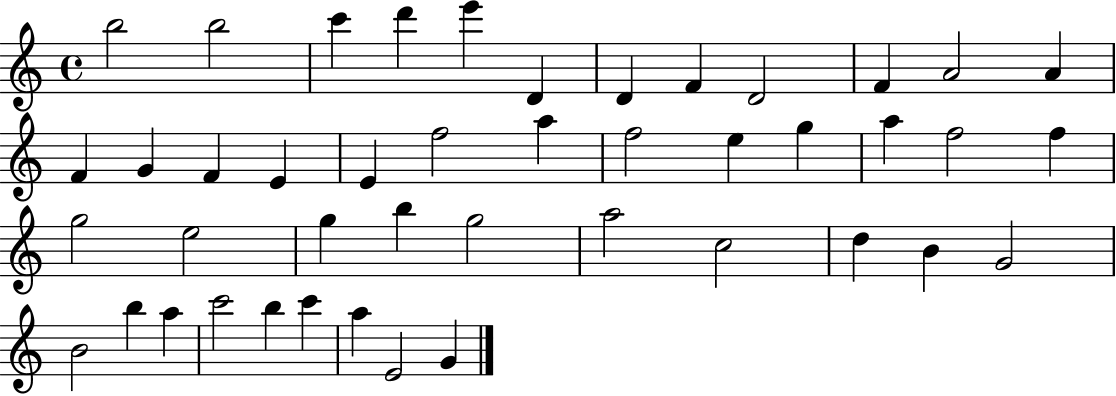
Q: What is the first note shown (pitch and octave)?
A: B5